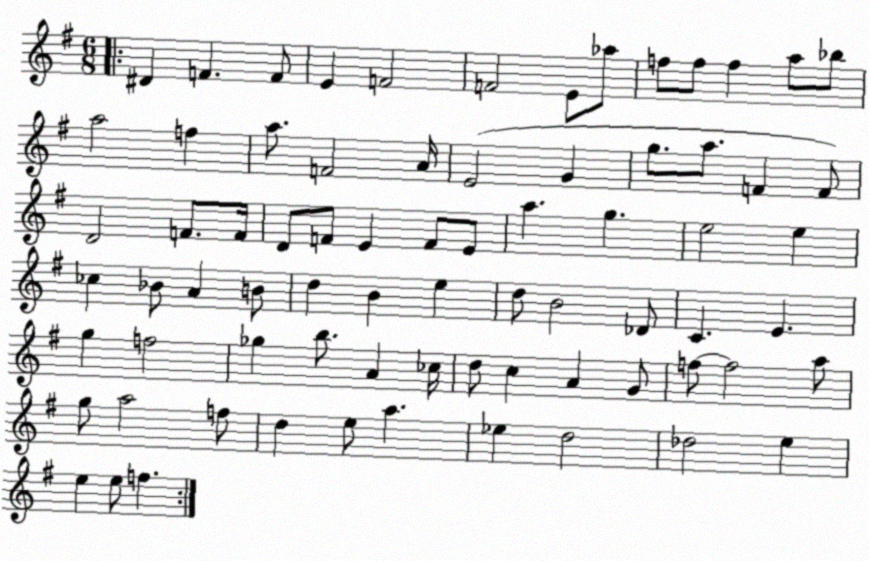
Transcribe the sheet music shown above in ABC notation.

X:1
T:
M:6/8
L:1/8
K:G
|: ^D2 =F3 =F | E2 =F4 | =F4 E _a | =f =f =f2 a _b |
a4 =f2 | a3/2 =F4 A/2 | (E4 G2 | g3/2 a3/2 =F2 =F) |
D4 =F3/2 =F/2 | D =F E2 =F E | a3 g3 | e4 e2 |
_c2 _B A2 =B | d2 B2 e2 | d B4 _D | C3 E3 |
g2 =f4 | _g2 b3/2 A2 _c/2 | d c2 A2 G | =f- =f4 a |
g a4 =f | d2 e a3 | _e2 d4 | _d4 e2 |
e2 e =f3 :|